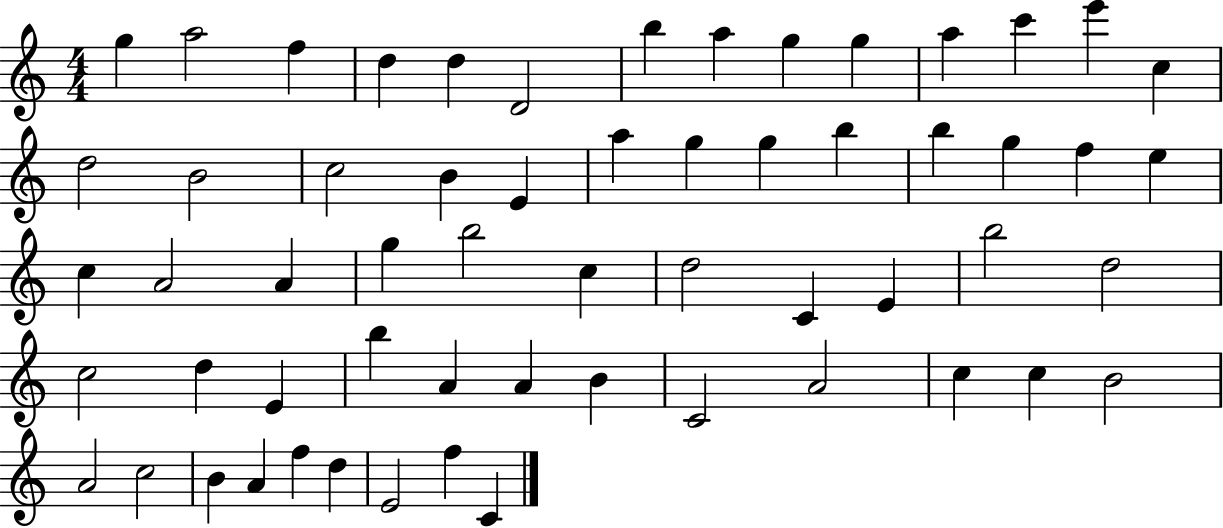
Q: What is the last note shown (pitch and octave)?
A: C4